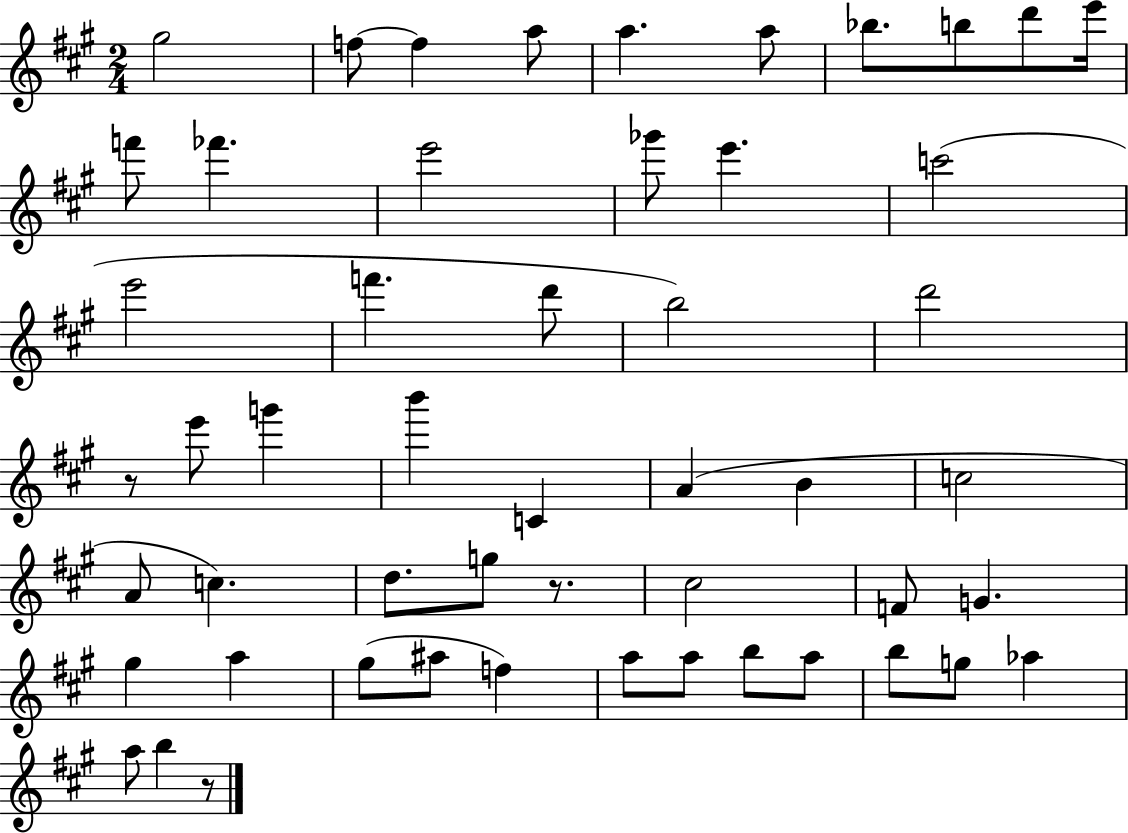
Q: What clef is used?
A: treble